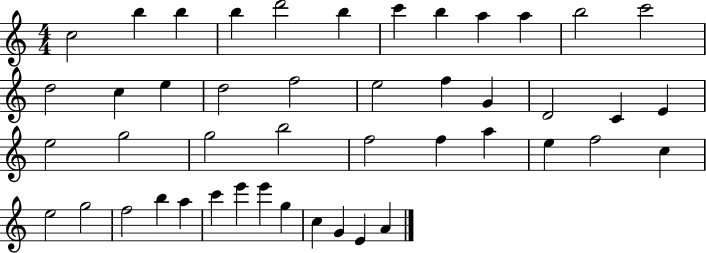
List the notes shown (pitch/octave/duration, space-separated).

C5/h B5/q B5/q B5/q D6/h B5/q C6/q B5/q A5/q A5/q B5/h C6/h D5/h C5/q E5/q D5/h F5/h E5/h F5/q G4/q D4/h C4/q E4/q E5/h G5/h G5/h B5/h F5/h F5/q A5/q E5/q F5/h C5/q E5/h G5/h F5/h B5/q A5/q C6/q E6/q E6/q G5/q C5/q G4/q E4/q A4/q